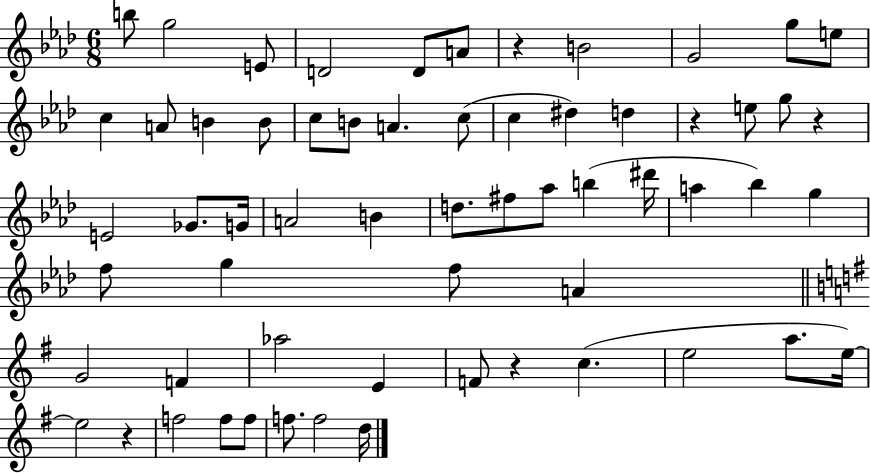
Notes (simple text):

B5/e G5/h E4/e D4/h D4/e A4/e R/q B4/h G4/h G5/e E5/e C5/q A4/e B4/q B4/e C5/e B4/e A4/q. C5/e C5/q D#5/q D5/q R/q E5/e G5/e R/q E4/h Gb4/e. G4/s A4/h B4/q D5/e. F#5/e Ab5/e B5/q D#6/s A5/q Bb5/q G5/q F5/e G5/q F5/e A4/q G4/h F4/q Ab5/h E4/q F4/e R/q C5/q. E5/h A5/e. E5/s E5/h R/q F5/h F5/e F5/e F5/e. F5/h D5/s